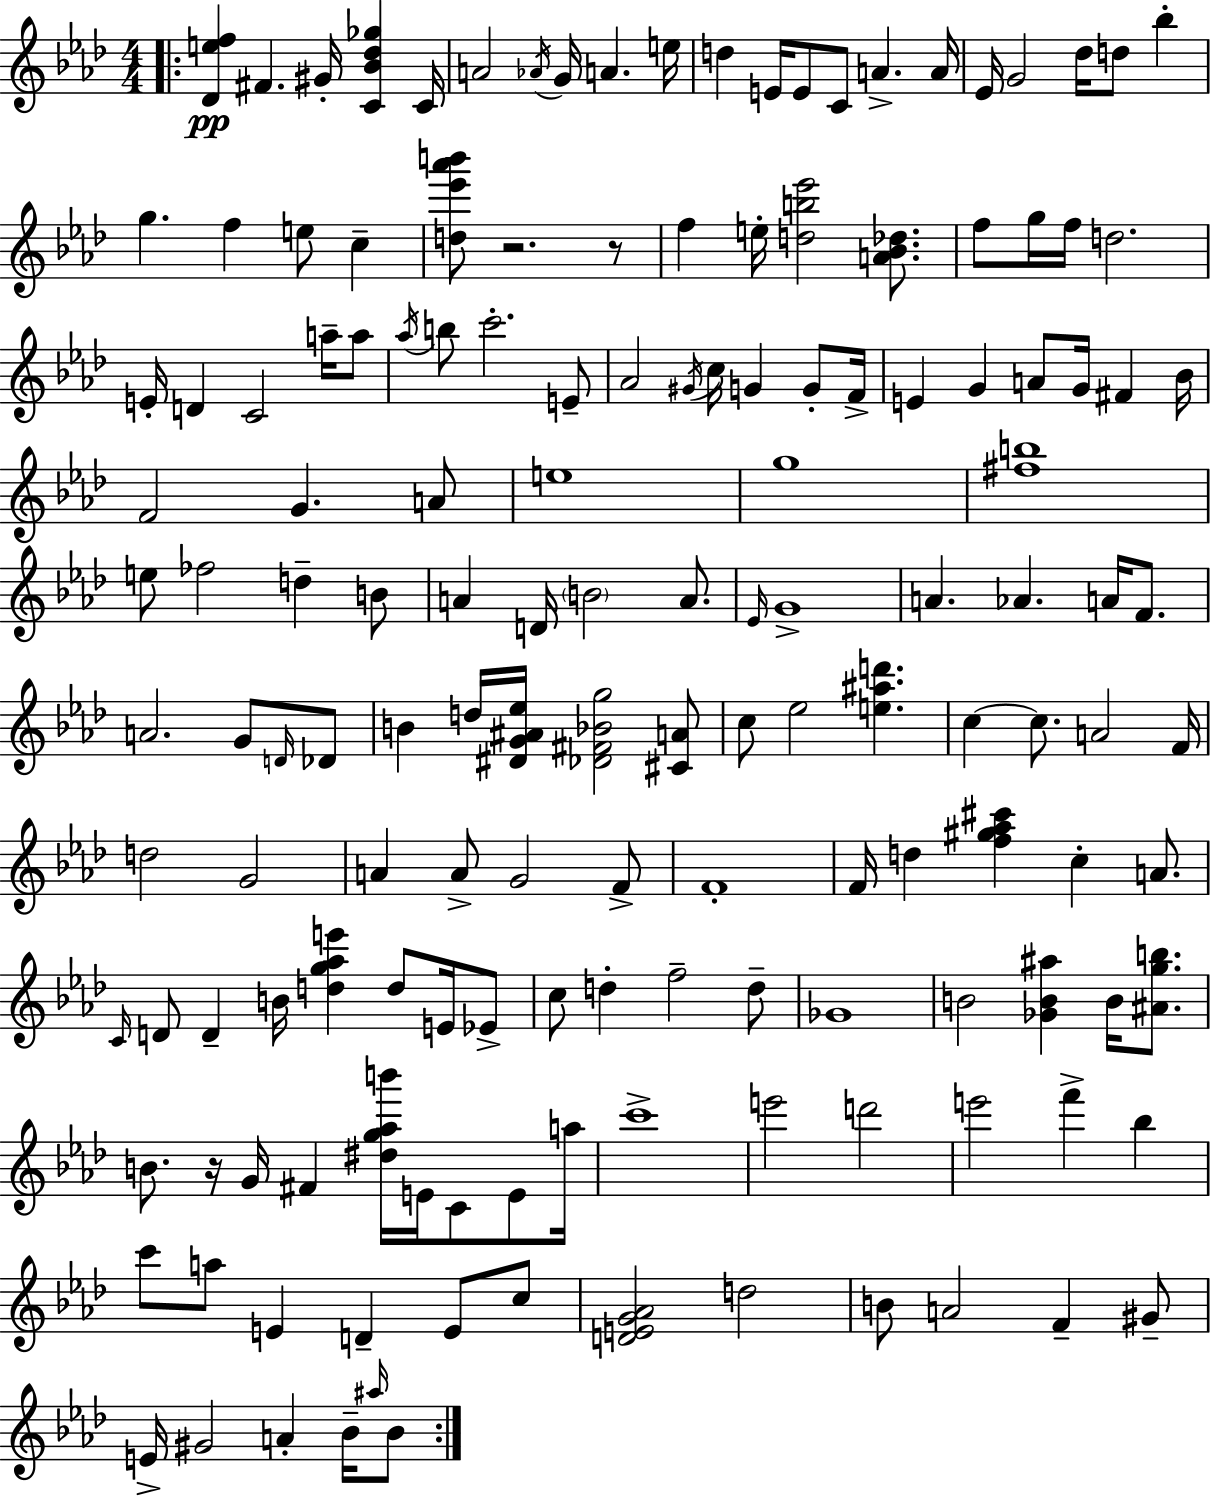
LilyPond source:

{
  \clef treble
  \numericTimeSignature
  \time 4/4
  \key f \minor
  \repeat volta 2 { \bar ".|:" <des' e'' f''>4\pp fis'4. gis'16-. <c' bes' des'' ges''>4 c'16 | a'2 \acciaccatura { aes'16 } g'16 a'4. e''16 | d''4 e'16 e'8 c'8 a'4.-> a'16 | ees'16 g'2 des''16 d''8 bes''4-. | \break g''4. f''4 e''8 c''4-- | <d'' ees''' aes''' b'''>8 r2. r8 | f''4 e''16-. <d'' b'' ees'''>2 <a' bes' des''>8. | f''8 g''16 f''16 d''2. | \break e'16-. d'4 c'2 a''16-- a''8 | \acciaccatura { aes''16 } b''8 c'''2.-. e'8-- | aes'2 \acciaccatura { gis'16 } c''16 g'4 g'8-. f'16-> | e'4 g'4 a'8 g'16 fis'4 bes'16 | \break f'2 g'4. a'8 | e''1 | g''1 | <fis'' b''>1 | \break e''8 fes''2 d''4-- b'8 | a'4 d'16 \parenthesize b'2 a'8. | \grace { ees'16 } g'1-> | a'4. aes'4. a'16 f'8. | \break a'2. g'8 \grace { d'16 } des'8 | b'4 d''16 <dis' g' ais' ees''>16 <des' fis' bes' g''>2 <cis' a'>8 | c''8 ees''2 <e'' ais'' d'''>4. | c''4~ c''8. a'2 f'16 | \break d''2 g'2 | a'4 a'8-> g'2 f'8-> | f'1-. | f'16 d''4 <f'' gis'' aes'' cis'''>4 c''4-. a'8. | \break \grace { c'16 } d'8 d'4-- b'16 <d'' g'' aes'' e'''>4 d''8 e'16 ees'8-> | c''8 d''4-. f''2-- d''8-- | ges'1 | b'2 <ges' b' ais''>4 b'16 <ais' g'' b''>8. | \break b'8. r16 g'16 fis'4 <dis'' g'' aes'' b'''>16 e'16 c'8 e'8 a''16 | c'''1-> | e'''2 d'''2 | e'''2 f'''4-> bes''4 | \break c'''8 a''8 e'4 d'4-- e'8 c''8 | <d' e' g' aes'>2 d''2 | b'8 a'2 f'4-- gis'8-- | e'16-> gis'2 a'4-. bes'16-- \grace { ais''16 } bes'8 | \break }
}